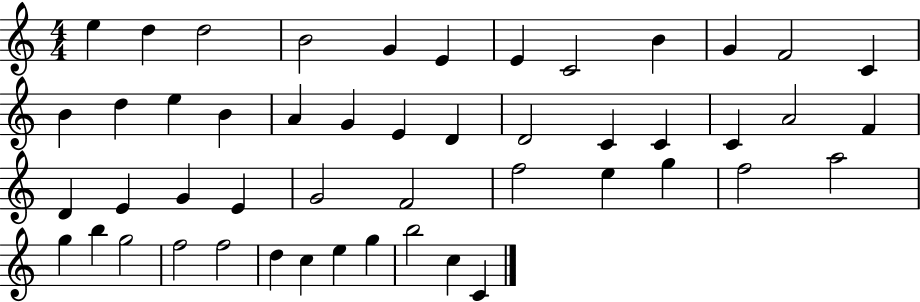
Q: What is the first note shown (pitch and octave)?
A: E5